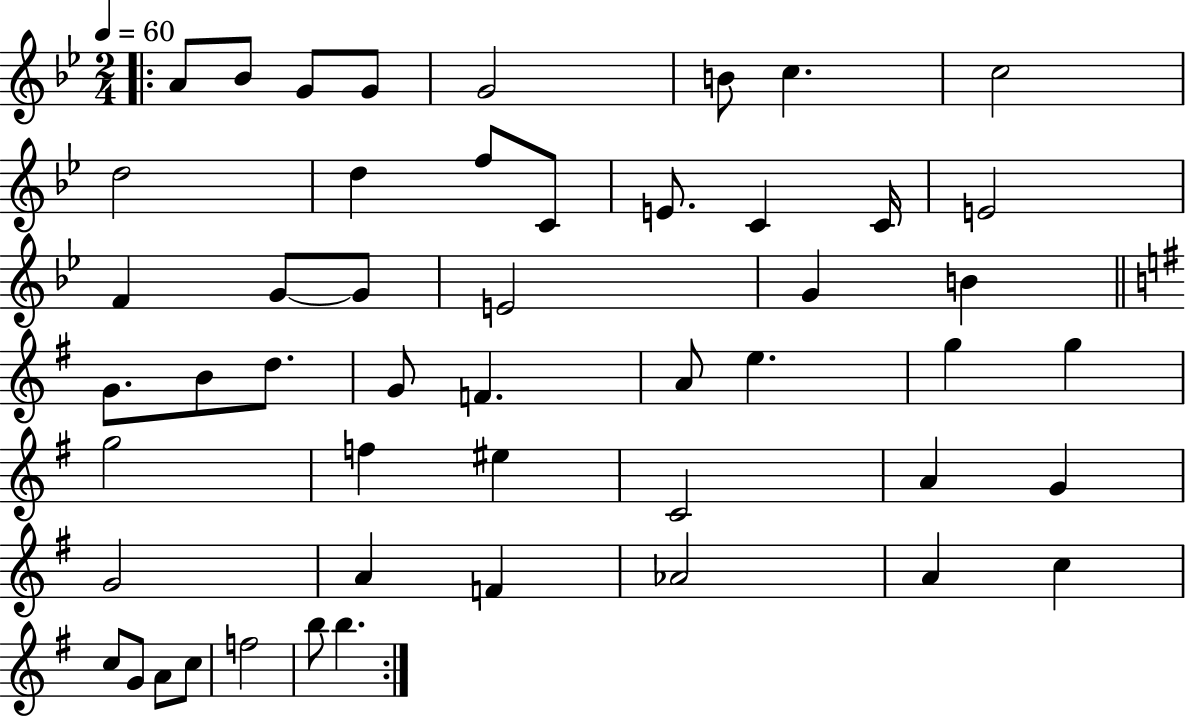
{
  \clef treble
  \numericTimeSignature
  \time 2/4
  \key bes \major
  \tempo 4 = 60
  \repeat volta 2 { \bar ".|:" a'8 bes'8 g'8 g'8 | g'2 | b'8 c''4. | c''2 | \break d''2 | d''4 f''8 c'8 | e'8. c'4 c'16 | e'2 | \break f'4 g'8~ g'8 | e'2 | g'4 b'4 | \bar "||" \break \key g \major g'8. b'8 d''8. | g'8 f'4. | a'8 e''4. | g''4 g''4 | \break g''2 | f''4 eis''4 | c'2 | a'4 g'4 | \break g'2 | a'4 f'4 | aes'2 | a'4 c''4 | \break c''8 g'8 a'8 c''8 | f''2 | b''8 b''4. | }
}